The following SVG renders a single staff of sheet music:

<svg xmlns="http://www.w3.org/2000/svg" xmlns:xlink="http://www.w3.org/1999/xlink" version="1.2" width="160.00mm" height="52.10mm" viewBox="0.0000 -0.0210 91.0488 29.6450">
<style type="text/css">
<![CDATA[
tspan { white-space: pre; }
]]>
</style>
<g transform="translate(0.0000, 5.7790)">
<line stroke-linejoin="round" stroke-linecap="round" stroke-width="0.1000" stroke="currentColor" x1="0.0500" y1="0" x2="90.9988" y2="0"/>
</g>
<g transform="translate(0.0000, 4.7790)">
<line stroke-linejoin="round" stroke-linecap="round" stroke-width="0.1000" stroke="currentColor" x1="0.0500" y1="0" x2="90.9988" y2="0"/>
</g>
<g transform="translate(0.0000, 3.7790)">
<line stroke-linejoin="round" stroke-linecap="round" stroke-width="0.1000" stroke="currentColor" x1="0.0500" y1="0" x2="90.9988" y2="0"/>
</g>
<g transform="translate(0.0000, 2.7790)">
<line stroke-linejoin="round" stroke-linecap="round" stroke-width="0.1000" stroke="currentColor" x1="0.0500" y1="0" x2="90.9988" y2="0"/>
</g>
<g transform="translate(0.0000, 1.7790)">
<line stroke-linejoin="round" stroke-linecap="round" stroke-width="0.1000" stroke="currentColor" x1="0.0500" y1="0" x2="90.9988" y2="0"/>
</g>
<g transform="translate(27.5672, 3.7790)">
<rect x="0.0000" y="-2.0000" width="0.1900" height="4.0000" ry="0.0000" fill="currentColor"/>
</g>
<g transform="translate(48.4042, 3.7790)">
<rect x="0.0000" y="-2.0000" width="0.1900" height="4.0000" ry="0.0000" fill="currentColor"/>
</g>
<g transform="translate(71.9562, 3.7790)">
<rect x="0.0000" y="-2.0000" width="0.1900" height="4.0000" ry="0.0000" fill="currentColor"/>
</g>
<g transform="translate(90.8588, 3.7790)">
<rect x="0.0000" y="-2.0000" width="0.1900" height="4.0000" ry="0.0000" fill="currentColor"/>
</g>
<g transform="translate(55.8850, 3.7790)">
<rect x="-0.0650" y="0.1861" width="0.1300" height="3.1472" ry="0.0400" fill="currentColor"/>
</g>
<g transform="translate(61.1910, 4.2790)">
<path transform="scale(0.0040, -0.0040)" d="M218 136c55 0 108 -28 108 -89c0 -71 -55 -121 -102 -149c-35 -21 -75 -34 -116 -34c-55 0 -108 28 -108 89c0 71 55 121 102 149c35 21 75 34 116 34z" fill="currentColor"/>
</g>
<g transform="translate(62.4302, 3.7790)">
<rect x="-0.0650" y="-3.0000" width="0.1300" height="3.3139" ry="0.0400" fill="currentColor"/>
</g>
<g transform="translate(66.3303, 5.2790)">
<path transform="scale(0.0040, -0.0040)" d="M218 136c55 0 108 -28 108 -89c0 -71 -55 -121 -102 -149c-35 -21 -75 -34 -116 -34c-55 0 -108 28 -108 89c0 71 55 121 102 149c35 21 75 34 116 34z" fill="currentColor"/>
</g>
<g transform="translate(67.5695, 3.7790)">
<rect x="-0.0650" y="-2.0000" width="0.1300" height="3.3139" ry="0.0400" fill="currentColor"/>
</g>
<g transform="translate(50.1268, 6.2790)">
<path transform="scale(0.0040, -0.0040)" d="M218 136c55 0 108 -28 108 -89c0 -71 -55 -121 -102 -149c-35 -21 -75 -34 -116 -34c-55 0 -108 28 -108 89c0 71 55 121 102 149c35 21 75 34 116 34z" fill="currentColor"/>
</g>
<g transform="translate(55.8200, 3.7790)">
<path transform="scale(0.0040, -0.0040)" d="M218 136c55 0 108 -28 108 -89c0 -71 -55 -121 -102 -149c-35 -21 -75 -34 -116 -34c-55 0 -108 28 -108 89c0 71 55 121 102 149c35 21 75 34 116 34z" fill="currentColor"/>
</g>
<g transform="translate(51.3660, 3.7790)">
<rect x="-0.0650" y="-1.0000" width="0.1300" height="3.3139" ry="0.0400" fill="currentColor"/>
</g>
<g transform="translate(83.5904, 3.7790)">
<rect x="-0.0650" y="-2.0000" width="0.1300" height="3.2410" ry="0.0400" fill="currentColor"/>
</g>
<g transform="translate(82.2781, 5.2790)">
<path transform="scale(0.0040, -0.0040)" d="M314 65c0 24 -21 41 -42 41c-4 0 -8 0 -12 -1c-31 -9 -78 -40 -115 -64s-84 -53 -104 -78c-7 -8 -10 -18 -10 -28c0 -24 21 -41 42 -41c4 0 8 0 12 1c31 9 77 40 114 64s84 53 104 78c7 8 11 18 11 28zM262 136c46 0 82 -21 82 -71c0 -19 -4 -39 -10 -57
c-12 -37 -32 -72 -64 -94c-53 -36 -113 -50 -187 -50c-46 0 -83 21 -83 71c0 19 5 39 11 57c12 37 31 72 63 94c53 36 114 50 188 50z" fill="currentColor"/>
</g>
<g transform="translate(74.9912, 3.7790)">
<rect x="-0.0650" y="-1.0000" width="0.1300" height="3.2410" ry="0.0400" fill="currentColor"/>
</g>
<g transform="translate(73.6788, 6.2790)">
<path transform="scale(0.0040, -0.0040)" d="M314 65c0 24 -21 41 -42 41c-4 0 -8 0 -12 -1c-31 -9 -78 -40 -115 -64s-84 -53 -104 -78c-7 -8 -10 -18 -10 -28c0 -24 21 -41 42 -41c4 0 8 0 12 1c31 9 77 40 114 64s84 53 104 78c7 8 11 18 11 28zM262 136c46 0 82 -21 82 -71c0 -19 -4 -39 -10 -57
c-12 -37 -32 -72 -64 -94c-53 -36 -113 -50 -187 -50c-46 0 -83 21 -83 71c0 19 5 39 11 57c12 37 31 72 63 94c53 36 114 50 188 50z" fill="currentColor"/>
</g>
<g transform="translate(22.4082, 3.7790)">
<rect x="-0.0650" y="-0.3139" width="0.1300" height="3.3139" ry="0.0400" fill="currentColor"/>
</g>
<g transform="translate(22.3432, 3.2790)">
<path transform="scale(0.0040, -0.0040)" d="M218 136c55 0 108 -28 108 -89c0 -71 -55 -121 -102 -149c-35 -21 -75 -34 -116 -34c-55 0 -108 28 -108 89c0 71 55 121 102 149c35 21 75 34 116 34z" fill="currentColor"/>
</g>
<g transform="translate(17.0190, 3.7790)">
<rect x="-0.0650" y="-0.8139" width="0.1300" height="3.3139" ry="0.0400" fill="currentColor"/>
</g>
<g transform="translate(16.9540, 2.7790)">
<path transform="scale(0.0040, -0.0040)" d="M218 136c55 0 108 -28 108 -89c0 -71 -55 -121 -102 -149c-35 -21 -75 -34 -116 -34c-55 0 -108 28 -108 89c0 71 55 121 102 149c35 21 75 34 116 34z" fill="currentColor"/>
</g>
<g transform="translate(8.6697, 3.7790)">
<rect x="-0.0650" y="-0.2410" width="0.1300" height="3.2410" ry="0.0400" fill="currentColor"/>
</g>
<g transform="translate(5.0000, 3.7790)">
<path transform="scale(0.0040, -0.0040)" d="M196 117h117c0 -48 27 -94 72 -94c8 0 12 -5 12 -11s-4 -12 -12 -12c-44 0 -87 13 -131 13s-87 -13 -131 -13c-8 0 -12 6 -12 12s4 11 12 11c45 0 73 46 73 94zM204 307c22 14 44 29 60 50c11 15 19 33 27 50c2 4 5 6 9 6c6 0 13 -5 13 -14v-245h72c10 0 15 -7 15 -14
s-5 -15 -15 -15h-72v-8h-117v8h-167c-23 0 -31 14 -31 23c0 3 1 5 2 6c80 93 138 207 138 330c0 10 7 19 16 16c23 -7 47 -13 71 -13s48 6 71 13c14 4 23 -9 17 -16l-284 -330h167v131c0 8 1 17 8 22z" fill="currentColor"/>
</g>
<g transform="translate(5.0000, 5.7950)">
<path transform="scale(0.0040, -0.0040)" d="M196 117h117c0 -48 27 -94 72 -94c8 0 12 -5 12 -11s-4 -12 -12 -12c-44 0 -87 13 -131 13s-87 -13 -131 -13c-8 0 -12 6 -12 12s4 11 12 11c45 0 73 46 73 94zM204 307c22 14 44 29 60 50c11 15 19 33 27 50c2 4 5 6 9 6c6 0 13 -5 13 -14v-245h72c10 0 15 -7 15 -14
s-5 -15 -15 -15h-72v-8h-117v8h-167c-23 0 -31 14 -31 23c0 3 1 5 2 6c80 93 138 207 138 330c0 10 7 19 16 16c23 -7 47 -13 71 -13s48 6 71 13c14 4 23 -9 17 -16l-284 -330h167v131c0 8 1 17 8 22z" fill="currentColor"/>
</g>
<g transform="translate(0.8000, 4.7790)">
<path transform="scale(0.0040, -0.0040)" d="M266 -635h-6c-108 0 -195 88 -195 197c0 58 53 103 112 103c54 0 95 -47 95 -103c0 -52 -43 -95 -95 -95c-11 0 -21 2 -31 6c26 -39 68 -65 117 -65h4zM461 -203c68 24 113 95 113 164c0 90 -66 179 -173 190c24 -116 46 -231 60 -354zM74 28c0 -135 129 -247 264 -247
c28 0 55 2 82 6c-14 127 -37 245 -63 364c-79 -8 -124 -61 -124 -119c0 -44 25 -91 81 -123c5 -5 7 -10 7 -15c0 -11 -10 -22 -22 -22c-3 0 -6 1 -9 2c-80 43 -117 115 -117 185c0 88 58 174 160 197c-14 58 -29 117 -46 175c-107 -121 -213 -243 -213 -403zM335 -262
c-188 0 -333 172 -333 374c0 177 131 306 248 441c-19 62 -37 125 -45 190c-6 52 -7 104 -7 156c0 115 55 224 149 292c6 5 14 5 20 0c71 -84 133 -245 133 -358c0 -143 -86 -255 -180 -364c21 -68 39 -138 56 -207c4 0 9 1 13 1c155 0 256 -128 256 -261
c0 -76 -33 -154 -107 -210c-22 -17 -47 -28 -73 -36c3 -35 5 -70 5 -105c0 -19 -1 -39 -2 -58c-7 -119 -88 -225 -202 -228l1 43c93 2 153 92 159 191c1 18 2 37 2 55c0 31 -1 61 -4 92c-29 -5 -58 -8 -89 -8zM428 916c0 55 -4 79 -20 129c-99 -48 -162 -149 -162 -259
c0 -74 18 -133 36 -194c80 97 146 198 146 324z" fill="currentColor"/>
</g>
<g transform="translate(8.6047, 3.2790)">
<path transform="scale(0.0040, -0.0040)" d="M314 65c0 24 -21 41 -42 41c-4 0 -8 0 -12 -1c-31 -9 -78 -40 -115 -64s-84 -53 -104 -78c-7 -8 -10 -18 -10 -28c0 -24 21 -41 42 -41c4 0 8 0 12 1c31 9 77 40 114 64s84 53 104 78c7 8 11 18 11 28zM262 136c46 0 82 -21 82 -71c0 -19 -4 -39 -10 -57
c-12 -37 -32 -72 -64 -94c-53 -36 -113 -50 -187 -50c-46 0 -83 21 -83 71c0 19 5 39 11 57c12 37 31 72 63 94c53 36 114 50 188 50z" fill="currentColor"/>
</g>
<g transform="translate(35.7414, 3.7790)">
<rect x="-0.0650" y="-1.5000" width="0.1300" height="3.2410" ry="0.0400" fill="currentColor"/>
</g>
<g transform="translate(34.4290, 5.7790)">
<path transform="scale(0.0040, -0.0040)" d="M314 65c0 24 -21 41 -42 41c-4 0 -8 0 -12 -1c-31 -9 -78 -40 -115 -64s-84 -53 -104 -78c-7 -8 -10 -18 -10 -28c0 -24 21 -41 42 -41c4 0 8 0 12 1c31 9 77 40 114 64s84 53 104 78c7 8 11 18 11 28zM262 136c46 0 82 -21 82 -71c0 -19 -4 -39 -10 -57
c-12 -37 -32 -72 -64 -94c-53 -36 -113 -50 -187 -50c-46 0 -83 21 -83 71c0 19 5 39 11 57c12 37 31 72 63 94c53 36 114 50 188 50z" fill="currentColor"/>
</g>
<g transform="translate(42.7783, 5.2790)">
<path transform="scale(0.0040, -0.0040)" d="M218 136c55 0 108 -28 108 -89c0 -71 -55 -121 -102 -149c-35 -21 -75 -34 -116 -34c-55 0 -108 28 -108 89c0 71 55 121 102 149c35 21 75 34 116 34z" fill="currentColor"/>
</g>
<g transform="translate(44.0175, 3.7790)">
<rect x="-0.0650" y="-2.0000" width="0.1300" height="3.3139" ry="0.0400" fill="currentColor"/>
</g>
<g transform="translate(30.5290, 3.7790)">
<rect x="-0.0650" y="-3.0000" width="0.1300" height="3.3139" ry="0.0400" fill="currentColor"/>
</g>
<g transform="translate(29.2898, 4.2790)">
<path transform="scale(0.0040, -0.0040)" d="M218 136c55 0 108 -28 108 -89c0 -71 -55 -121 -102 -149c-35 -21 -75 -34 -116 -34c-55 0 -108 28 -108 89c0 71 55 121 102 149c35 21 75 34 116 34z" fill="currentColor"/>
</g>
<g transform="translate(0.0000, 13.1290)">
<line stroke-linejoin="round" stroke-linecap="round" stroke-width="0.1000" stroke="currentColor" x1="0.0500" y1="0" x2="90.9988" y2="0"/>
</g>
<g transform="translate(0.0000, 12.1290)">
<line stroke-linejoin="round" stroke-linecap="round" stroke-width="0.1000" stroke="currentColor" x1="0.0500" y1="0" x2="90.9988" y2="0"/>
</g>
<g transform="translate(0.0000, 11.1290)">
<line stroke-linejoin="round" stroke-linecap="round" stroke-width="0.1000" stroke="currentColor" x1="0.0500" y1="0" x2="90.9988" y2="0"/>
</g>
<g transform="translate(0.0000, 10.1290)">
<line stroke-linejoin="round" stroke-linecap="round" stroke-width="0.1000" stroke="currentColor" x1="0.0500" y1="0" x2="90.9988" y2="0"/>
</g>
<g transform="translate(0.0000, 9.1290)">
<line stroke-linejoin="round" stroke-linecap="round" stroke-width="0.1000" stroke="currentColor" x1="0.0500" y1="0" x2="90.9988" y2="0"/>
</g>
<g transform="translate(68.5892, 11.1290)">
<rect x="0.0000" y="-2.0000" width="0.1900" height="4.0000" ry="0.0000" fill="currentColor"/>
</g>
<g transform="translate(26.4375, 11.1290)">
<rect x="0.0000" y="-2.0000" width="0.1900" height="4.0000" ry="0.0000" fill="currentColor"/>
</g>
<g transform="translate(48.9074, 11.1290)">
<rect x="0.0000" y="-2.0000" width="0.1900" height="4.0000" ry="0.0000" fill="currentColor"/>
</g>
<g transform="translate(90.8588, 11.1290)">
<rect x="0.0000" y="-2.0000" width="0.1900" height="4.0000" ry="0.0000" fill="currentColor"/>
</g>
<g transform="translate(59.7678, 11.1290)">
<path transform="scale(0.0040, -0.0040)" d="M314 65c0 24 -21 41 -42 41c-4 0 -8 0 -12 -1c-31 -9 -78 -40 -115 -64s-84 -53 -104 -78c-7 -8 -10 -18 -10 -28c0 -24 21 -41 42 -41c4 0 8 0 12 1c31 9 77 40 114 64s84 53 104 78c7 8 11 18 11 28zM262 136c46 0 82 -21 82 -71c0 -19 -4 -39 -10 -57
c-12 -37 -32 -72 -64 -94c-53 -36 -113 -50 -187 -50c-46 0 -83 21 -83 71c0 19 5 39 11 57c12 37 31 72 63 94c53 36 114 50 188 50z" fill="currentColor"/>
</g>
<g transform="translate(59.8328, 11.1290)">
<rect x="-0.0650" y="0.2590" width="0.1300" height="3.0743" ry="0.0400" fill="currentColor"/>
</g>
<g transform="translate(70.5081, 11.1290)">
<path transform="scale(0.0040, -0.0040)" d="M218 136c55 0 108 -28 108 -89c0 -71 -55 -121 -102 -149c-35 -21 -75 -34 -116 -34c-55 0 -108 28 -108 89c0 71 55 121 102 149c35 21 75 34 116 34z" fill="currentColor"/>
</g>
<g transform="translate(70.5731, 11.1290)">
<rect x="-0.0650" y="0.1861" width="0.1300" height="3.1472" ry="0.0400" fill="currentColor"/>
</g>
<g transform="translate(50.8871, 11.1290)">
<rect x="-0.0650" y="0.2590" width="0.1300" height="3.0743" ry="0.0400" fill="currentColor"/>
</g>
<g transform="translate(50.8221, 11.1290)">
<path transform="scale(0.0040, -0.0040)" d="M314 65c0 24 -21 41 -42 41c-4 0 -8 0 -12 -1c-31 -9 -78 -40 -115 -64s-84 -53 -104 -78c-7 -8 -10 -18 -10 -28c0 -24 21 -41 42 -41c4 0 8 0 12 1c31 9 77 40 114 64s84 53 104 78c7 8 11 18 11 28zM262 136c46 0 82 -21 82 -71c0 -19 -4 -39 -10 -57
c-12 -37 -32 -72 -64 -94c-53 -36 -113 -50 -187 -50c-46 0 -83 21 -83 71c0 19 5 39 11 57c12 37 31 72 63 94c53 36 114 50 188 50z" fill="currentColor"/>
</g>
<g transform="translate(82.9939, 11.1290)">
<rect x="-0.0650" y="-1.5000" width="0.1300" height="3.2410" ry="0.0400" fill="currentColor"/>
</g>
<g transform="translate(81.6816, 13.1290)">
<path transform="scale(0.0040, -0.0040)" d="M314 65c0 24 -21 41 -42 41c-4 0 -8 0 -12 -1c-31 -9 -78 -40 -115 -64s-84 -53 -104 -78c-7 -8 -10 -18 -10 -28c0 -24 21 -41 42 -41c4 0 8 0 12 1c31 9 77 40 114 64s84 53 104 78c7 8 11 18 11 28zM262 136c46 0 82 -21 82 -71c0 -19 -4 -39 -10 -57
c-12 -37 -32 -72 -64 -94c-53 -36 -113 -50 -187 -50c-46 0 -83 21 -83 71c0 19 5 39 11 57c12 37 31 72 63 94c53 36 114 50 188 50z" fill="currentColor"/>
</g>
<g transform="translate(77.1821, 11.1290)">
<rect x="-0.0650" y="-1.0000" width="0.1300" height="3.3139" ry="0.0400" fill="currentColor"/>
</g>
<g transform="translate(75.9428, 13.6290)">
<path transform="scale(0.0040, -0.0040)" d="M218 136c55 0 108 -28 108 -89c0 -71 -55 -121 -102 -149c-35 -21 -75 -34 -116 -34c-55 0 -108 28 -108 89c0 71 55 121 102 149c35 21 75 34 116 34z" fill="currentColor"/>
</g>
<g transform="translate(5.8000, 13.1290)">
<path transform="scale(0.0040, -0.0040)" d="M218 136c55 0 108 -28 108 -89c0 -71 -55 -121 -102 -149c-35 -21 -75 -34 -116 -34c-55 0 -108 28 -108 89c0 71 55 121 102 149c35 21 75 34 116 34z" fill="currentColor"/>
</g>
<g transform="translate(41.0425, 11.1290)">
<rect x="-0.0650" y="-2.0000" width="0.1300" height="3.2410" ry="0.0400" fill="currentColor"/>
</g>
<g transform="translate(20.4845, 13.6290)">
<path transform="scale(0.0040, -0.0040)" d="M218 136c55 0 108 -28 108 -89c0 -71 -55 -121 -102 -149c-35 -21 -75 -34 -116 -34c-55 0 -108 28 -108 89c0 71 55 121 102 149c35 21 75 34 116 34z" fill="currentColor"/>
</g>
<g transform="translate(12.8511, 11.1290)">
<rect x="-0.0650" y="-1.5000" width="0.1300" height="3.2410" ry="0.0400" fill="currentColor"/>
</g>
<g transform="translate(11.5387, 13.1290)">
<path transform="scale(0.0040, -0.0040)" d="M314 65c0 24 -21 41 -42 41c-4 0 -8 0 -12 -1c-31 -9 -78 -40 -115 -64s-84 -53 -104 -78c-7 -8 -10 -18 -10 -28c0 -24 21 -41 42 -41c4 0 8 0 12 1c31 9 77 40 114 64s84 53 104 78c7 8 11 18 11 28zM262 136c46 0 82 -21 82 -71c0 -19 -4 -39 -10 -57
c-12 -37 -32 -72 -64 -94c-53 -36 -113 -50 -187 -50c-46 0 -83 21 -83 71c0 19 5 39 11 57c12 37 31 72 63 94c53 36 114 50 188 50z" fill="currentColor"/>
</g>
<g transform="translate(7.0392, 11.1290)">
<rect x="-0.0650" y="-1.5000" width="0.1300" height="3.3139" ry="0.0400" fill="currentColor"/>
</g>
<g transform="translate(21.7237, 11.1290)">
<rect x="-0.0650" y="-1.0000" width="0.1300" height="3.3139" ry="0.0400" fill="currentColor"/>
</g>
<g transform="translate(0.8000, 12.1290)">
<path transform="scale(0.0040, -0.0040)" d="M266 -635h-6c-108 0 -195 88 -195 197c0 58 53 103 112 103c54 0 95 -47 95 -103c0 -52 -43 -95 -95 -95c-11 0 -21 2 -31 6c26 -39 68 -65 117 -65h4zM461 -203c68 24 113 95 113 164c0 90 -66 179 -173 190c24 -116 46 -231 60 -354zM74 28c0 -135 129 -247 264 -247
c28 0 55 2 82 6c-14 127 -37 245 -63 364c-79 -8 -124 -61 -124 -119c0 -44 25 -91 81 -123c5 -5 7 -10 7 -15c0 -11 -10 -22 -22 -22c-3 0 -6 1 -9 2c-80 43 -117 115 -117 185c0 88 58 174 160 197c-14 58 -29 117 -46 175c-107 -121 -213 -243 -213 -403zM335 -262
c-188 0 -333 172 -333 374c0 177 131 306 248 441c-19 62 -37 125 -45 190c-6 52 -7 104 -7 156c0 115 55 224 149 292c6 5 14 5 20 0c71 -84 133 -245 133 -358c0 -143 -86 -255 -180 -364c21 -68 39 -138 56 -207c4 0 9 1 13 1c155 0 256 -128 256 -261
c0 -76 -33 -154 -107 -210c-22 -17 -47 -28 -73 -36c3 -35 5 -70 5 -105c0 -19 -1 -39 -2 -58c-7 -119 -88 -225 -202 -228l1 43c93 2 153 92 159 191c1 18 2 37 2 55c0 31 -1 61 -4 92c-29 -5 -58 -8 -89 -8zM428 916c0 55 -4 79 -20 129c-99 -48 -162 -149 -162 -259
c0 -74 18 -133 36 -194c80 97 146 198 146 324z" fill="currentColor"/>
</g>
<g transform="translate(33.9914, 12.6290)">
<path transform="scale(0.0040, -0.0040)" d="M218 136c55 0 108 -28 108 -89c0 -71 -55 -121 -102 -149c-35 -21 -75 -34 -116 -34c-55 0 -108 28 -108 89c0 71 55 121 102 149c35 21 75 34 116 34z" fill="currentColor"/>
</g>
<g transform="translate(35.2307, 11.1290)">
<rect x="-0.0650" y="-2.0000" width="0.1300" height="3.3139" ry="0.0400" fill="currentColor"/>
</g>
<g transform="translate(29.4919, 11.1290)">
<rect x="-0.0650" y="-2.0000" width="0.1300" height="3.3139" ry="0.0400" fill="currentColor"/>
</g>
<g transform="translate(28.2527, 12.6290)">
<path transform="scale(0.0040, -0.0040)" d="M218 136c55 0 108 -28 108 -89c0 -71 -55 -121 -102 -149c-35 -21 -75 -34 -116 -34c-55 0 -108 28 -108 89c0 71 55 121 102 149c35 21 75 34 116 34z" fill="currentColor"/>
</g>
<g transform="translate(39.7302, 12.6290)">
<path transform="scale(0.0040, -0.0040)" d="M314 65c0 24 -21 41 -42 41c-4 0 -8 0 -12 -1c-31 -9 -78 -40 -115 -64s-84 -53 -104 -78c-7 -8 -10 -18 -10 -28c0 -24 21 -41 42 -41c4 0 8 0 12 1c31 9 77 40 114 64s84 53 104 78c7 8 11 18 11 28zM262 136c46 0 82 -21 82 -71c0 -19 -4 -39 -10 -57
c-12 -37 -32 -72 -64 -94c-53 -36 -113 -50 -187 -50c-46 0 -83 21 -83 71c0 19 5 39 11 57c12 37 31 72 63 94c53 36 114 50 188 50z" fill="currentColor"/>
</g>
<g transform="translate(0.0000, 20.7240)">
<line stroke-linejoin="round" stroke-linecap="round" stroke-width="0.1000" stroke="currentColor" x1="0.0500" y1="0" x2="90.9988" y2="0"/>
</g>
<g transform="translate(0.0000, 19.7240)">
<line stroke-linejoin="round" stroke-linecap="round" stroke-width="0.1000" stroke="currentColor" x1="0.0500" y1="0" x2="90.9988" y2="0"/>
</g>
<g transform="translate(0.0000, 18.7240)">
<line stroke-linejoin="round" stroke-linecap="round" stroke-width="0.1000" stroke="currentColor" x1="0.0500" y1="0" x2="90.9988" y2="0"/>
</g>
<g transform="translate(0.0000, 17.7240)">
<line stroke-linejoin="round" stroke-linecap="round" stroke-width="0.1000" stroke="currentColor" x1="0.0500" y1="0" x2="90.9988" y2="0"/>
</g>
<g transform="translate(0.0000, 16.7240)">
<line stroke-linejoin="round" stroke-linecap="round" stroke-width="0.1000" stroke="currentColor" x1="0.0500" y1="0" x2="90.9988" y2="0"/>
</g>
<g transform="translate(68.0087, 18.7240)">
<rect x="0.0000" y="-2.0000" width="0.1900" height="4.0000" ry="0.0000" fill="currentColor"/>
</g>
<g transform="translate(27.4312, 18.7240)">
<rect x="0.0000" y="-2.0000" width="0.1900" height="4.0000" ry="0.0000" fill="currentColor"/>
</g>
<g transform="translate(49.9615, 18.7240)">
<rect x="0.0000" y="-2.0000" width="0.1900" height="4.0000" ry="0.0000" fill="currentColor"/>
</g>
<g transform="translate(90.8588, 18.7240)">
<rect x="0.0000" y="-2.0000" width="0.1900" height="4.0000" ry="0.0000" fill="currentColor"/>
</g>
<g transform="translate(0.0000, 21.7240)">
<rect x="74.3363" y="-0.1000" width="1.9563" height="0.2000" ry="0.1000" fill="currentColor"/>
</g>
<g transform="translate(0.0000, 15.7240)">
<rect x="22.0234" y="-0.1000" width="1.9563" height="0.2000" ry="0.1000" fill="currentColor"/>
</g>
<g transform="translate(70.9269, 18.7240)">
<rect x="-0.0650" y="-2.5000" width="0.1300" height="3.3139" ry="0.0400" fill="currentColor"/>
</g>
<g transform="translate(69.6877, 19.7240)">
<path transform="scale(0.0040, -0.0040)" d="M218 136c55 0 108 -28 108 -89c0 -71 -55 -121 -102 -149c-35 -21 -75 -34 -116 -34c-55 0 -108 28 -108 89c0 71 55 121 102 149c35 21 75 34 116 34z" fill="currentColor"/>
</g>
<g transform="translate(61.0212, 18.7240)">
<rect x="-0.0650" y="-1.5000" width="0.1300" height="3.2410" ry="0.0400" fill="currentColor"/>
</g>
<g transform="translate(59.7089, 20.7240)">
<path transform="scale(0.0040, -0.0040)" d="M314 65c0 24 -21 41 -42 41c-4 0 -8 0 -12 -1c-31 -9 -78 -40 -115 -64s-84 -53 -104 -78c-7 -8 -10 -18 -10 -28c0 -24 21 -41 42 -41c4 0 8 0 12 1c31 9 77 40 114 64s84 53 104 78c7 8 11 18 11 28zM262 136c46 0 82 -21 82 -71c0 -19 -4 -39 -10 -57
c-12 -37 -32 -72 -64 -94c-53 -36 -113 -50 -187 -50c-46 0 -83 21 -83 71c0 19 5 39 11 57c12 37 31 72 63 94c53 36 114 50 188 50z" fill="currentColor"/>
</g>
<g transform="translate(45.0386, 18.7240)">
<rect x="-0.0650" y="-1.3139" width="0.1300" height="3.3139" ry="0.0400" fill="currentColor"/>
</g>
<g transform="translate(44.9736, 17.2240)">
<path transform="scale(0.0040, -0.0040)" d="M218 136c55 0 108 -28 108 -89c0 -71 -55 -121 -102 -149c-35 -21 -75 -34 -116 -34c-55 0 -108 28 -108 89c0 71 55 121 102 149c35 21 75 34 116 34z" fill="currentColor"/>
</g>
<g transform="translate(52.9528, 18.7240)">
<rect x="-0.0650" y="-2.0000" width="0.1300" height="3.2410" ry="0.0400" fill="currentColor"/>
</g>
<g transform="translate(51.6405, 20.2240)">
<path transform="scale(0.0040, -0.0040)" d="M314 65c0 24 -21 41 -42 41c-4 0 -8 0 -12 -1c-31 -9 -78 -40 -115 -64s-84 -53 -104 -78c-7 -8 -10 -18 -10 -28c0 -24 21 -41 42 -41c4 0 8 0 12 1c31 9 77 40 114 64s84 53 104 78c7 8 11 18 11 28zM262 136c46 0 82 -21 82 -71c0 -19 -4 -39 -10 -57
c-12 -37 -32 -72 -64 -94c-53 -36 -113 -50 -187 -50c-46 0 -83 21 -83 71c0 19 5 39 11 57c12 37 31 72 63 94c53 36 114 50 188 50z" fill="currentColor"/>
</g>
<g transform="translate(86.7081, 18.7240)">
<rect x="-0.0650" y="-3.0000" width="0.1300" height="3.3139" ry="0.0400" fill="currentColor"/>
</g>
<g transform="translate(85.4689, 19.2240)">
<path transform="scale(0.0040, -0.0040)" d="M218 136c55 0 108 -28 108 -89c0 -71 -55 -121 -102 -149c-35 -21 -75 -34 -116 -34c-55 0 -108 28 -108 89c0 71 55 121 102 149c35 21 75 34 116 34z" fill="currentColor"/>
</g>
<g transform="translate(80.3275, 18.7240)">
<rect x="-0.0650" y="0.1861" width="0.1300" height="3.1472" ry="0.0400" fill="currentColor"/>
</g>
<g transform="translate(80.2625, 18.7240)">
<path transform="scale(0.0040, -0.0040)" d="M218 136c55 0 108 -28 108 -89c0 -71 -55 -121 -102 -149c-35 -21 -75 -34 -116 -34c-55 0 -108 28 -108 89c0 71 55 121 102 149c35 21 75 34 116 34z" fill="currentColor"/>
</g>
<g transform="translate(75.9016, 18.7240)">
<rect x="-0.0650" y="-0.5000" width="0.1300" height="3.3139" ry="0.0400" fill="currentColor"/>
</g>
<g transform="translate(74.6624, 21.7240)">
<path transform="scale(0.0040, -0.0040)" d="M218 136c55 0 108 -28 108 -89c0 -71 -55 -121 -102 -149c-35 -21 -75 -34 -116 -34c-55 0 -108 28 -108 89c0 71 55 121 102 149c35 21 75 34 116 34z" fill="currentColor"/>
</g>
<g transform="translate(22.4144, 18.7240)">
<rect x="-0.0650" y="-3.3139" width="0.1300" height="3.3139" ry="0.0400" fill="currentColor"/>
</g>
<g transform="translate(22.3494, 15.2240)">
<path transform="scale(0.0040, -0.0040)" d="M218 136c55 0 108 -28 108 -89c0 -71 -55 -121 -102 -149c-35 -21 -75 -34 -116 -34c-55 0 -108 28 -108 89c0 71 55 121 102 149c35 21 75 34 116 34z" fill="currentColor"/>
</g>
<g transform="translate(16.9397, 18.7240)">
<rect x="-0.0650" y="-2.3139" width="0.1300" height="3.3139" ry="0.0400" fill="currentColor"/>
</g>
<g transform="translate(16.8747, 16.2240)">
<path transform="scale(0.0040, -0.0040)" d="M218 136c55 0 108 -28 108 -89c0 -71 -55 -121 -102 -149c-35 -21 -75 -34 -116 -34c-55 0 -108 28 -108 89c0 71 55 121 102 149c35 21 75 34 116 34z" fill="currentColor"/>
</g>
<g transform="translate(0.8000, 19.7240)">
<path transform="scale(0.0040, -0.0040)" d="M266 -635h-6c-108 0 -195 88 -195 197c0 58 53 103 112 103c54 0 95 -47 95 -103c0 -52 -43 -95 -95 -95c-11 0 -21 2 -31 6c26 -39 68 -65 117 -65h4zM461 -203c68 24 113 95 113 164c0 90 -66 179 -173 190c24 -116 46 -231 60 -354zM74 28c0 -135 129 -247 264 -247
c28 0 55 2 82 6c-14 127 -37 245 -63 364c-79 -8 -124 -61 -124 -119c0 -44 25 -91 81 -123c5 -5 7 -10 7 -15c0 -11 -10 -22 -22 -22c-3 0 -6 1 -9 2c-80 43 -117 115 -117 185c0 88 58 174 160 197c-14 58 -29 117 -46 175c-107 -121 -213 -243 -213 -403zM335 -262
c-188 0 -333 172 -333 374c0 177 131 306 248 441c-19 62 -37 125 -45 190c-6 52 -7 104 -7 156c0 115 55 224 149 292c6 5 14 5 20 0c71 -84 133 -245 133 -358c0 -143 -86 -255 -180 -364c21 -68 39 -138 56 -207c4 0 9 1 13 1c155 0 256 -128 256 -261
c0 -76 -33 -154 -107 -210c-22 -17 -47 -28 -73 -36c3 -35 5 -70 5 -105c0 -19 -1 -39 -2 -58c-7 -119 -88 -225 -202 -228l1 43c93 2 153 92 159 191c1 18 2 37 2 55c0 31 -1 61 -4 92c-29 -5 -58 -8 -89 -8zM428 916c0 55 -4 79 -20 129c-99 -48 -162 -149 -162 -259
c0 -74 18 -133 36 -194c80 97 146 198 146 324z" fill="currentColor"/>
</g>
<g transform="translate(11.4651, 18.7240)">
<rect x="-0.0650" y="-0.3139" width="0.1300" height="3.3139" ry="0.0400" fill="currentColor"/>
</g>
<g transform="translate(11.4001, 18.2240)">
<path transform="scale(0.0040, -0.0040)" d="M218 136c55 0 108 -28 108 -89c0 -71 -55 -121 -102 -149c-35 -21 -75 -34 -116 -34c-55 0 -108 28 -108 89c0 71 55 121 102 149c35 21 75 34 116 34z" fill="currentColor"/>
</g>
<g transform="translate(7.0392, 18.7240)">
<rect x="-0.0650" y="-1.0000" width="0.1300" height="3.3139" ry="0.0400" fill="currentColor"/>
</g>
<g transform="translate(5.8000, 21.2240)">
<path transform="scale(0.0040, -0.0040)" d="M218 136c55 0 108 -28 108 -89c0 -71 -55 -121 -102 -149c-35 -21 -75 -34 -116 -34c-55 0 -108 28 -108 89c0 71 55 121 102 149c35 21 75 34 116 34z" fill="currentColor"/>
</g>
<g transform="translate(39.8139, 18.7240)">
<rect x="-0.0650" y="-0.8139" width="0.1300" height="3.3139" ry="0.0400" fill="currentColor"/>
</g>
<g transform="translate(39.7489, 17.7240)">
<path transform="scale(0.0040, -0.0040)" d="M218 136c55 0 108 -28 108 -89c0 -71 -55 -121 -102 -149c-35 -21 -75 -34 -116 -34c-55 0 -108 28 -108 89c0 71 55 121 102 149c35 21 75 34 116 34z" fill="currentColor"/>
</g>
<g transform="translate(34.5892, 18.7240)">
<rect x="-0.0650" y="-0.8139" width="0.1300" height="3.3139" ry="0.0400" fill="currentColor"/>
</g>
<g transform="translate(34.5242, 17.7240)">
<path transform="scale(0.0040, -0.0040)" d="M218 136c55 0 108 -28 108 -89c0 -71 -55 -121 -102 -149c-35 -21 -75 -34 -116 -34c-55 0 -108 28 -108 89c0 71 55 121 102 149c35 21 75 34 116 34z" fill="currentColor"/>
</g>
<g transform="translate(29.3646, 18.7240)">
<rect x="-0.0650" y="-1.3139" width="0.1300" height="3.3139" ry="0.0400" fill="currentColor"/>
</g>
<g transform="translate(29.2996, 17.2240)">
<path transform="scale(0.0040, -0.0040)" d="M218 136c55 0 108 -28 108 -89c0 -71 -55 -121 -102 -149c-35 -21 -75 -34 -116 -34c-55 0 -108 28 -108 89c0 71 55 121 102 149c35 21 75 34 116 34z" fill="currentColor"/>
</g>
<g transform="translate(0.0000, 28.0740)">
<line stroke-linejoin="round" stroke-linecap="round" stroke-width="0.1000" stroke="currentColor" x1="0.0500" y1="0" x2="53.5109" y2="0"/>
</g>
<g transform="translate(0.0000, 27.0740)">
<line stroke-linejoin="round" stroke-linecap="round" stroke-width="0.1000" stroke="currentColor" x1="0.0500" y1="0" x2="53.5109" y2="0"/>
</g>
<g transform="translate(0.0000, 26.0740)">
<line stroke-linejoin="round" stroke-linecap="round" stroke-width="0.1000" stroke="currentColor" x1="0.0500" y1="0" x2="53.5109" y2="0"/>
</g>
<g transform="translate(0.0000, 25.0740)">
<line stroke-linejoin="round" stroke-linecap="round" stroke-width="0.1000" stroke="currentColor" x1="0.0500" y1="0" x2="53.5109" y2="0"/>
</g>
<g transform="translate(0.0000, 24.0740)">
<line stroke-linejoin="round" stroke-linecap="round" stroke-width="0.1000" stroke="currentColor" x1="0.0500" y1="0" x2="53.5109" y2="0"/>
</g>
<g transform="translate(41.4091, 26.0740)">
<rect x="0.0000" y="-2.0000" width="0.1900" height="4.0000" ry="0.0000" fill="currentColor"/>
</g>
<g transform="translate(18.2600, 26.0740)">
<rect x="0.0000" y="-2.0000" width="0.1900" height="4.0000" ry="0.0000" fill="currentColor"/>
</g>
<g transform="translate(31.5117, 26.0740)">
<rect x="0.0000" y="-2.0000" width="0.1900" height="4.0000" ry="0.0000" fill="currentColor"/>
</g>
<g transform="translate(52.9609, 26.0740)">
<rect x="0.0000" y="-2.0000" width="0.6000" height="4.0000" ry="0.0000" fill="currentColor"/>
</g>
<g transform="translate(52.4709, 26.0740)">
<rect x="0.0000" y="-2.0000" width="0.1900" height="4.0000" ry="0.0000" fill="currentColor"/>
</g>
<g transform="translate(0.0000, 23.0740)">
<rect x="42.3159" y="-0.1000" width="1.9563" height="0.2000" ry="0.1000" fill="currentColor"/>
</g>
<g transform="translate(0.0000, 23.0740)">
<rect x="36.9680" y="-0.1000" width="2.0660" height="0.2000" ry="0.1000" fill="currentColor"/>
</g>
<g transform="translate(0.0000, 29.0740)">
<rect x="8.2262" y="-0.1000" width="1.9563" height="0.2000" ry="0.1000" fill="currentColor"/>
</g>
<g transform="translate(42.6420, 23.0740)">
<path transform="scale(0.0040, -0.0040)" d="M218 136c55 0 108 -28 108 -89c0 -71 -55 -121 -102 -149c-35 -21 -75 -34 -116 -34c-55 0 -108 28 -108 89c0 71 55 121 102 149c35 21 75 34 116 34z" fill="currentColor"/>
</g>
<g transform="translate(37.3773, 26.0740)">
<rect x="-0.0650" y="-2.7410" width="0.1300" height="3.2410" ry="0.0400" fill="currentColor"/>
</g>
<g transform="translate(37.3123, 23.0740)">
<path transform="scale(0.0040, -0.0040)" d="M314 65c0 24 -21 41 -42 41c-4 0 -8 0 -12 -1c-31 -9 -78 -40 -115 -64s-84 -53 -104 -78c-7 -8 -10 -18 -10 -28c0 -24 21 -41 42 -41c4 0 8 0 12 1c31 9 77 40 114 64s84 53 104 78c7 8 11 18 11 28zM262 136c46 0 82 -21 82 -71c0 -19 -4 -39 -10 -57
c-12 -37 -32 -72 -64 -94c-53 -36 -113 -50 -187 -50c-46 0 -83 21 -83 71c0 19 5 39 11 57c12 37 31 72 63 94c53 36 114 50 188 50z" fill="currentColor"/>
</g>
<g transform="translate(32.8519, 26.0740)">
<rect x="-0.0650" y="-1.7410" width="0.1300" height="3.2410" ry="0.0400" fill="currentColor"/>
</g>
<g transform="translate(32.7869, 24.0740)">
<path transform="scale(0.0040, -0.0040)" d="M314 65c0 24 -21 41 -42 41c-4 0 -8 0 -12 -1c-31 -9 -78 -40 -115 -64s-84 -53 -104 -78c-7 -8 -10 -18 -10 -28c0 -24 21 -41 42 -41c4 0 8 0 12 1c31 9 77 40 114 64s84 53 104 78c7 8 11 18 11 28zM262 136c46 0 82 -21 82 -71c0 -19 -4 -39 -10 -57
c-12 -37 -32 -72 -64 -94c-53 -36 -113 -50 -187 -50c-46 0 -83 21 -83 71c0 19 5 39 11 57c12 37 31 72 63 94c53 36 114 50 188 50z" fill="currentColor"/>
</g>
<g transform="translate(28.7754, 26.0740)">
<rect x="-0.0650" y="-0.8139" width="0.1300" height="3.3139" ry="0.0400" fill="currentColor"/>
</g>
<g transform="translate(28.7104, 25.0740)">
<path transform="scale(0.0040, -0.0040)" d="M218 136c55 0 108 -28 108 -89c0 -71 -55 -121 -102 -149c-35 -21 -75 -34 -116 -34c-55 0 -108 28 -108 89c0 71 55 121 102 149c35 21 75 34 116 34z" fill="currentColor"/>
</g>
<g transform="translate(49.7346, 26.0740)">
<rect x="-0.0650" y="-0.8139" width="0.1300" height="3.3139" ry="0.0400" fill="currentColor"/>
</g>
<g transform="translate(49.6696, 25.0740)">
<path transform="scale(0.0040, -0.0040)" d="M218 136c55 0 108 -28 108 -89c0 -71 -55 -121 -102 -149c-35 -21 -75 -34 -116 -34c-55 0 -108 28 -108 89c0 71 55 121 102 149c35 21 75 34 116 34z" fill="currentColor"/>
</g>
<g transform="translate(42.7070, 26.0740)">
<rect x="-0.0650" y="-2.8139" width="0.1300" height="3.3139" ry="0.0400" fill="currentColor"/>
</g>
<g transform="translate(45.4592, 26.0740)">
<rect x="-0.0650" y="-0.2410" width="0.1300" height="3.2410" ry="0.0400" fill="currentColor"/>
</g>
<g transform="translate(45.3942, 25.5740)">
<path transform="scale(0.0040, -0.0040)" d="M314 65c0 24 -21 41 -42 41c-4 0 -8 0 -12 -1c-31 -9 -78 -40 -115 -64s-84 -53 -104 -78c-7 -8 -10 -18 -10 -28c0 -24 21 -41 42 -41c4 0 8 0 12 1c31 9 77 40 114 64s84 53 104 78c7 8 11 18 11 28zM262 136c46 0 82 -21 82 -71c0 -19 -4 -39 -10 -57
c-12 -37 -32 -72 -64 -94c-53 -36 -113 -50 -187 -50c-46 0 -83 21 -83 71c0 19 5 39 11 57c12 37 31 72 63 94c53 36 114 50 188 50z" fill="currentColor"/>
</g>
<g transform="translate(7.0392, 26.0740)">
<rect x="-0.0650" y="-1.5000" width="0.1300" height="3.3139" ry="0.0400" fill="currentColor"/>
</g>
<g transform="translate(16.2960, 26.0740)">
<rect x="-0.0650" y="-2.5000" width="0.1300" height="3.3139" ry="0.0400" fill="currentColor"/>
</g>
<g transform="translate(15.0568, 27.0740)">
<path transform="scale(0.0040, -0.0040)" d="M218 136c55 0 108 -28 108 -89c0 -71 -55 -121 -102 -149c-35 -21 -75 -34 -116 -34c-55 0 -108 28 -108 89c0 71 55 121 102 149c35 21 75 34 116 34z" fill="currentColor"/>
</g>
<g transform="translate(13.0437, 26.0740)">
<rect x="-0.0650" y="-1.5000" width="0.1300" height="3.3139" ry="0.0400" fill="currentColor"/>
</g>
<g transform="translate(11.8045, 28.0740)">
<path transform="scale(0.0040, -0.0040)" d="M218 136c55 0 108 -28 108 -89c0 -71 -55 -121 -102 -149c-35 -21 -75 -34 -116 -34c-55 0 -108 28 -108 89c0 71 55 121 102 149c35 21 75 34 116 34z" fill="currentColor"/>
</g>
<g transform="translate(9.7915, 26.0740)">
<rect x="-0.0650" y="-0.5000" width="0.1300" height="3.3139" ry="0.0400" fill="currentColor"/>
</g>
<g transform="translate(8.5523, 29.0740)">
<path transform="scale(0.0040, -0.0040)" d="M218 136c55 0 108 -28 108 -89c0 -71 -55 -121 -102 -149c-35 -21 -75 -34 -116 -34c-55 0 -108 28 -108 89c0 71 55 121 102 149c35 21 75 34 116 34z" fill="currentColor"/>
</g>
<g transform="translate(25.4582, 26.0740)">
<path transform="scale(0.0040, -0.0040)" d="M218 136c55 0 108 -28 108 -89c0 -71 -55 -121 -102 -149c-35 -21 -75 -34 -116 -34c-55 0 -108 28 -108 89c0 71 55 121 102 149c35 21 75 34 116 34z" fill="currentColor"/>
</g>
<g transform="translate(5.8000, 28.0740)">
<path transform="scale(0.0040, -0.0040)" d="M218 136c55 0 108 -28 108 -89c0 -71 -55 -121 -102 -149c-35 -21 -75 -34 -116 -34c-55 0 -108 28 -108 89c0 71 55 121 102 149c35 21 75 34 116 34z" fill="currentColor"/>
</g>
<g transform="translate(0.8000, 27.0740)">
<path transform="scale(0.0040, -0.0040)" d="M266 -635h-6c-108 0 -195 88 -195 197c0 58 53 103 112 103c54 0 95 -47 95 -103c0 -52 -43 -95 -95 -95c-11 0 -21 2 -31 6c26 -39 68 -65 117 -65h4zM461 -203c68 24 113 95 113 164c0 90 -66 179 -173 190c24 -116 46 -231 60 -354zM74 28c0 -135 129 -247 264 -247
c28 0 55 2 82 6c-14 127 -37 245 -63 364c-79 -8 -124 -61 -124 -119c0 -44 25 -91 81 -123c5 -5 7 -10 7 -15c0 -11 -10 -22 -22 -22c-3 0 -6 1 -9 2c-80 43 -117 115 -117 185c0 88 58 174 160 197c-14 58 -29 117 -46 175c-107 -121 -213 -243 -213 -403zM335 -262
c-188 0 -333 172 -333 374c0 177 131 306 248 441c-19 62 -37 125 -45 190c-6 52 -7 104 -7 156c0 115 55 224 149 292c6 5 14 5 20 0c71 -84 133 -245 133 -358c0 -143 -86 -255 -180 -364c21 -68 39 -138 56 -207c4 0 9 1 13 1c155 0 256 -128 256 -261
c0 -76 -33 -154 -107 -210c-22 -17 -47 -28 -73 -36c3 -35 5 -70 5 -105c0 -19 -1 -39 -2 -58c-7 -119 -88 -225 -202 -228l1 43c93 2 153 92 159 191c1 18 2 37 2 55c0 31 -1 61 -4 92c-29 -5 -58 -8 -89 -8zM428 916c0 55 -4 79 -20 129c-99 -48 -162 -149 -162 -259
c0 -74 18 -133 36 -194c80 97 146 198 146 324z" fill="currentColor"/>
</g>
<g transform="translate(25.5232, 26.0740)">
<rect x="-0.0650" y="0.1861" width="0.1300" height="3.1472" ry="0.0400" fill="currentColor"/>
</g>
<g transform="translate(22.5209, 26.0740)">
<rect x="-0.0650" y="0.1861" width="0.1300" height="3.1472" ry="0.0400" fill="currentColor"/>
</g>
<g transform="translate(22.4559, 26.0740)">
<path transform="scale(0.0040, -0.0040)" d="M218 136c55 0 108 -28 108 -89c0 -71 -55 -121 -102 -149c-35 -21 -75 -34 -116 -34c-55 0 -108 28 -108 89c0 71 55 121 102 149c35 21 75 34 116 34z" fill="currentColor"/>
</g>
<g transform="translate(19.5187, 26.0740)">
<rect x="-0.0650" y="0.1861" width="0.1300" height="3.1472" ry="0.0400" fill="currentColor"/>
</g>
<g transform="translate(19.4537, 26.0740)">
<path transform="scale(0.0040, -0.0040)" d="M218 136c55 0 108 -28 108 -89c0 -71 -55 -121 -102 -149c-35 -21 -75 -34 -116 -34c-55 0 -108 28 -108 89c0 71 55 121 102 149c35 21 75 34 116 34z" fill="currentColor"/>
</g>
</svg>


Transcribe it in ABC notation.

X:1
T:
M:4/4
L:1/8
K:C
c4 d2 c2 | A2 E4 F2 | D2 B2 A2 F2 | D4 F4 |
E2 E4 D2 | F2 F2 F4 | B4 B4 | B2 D2 E4 |
D2 c2 g2 b2 | e2 d2 d2 e2 | F4 E4 | G2 C2 B2 A2 |
E2 C2 E2 G2 | B2 B2 B2 d2 | f4 a4 | a2 c4 d2 |]